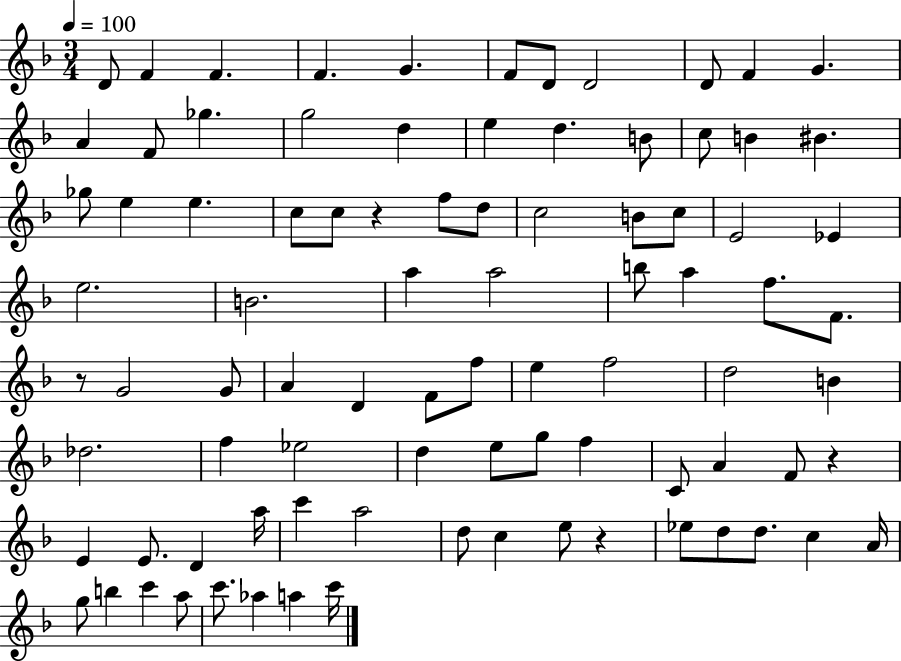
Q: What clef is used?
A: treble